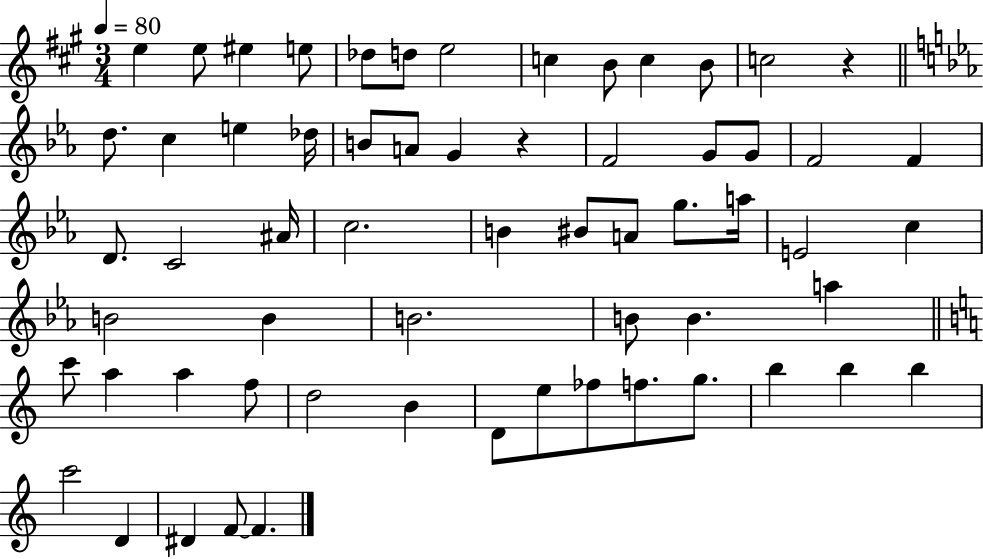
{
  \clef treble
  \numericTimeSignature
  \time 3/4
  \key a \major
  \tempo 4 = 80
  e''4 e''8 eis''4 e''8 | des''8 d''8 e''2 | c''4 b'8 c''4 b'8 | c''2 r4 | \break \bar "||" \break \key ees \major d''8. c''4 e''4 des''16 | b'8 a'8 g'4 r4 | f'2 g'8 g'8 | f'2 f'4 | \break d'8. c'2 ais'16 | c''2. | b'4 bis'8 a'8 g''8. a''16 | e'2 c''4 | \break b'2 b'4 | b'2. | b'8 b'4. a''4 | \bar "||" \break \key c \major c'''8 a''4 a''4 f''8 | d''2 b'4 | d'8 e''8 fes''8 f''8. g''8. | b''4 b''4 b''4 | \break c'''2 d'4 | dis'4 f'8~ f'4. | \bar "|."
}